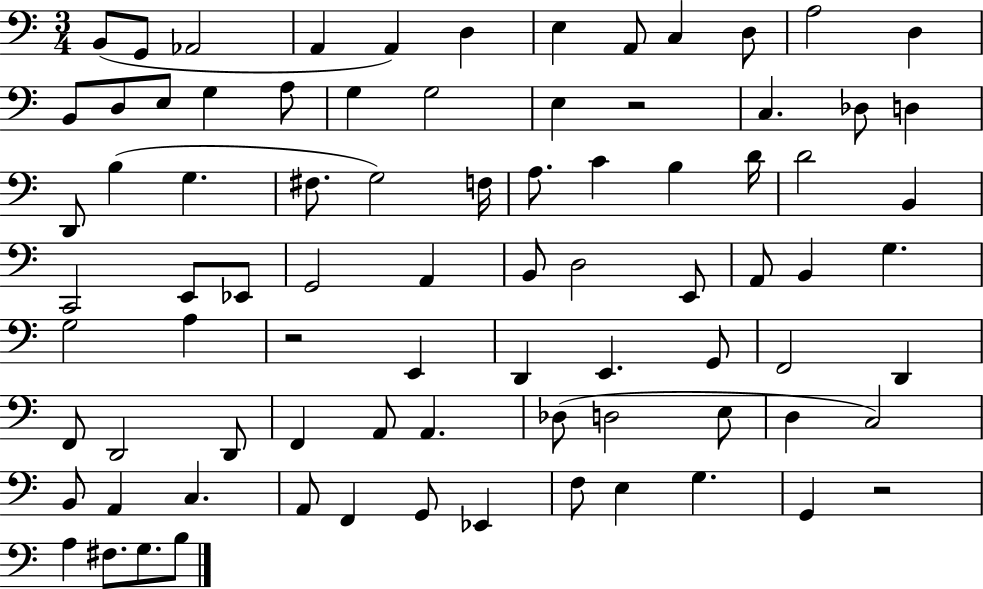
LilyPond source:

{
  \clef bass
  \numericTimeSignature
  \time 3/4
  \key c \major
  b,8( g,8 aes,2 | a,4 a,4) d4 | e4 a,8 c4 d8 | a2 d4 | \break b,8 d8 e8 g4 a8 | g4 g2 | e4 r2 | c4. des8 d4 | \break d,8 b4( g4. | fis8. g2) f16 | a8. c'4 b4 d'16 | d'2 b,4 | \break c,2 e,8 ees,8 | g,2 a,4 | b,8 d2 e,8 | a,8 b,4 g4. | \break g2 a4 | r2 e,4 | d,4 e,4. g,8 | f,2 d,4 | \break f,8 d,2 d,8 | f,4 a,8 a,4. | des8( d2 e8 | d4 c2) | \break b,8 a,4 c4. | a,8 f,4 g,8 ees,4 | f8 e4 g4. | g,4 r2 | \break a4 fis8. g8. b8 | \bar "|."
}